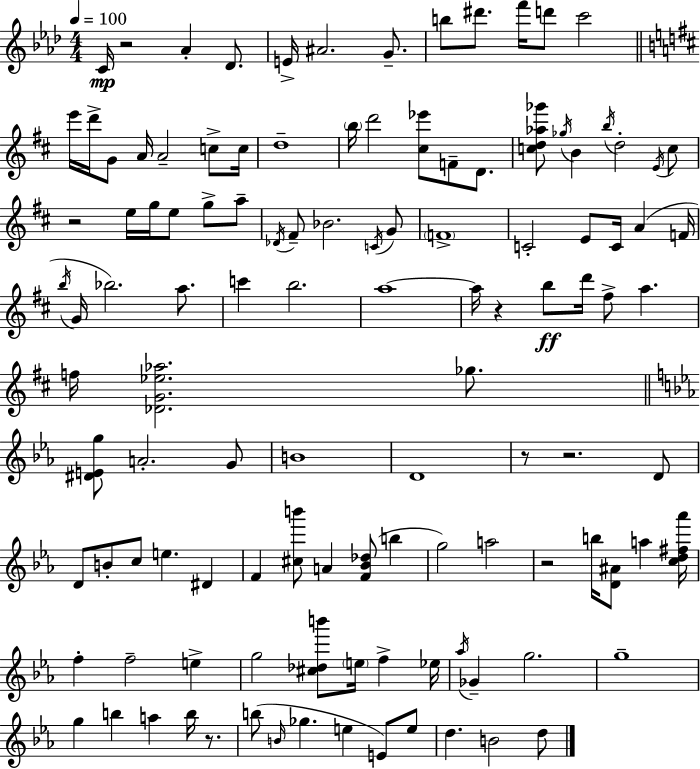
C4/s R/h Ab4/q Db4/e. E4/s A#4/h. G4/e. B5/e D#6/e. F6/s D6/e C6/h E6/s D6/s G4/e A4/s A4/h C5/e C5/s D5/w B5/s D6/h [C#5,Eb6]/e F4/e D4/e. [C5,D5,Ab5,Gb6]/e {Gb5/s} B4/q {B5/s} D5/h {E4/s} C5/e R/h E5/s G5/s E5/e G5/e A5/e {Db4/s} F#4/e Bb4/h. {C4/s} G4/e F4/w C4/h E4/e C4/s A4/q F4/s {B5/s} G4/s Bb5/h. A5/e. C6/q B5/h. A5/w A5/s R/q B5/e D6/s F#5/e A5/q. F5/s [Db4,G4,Eb5,Ab5]/h. Gb5/e. [D#4,E4,G5]/e A4/h. G4/e B4/w D4/w R/e R/h. D4/e D4/e B4/e C5/e E5/q. D#4/q F4/q [C#5,B6]/e A4/q [F4,Bb4,Db5]/e B5/q G5/h A5/h R/h B5/s [D4,A#4]/e A5/q [C5,D5,F#5,Ab6]/s F5/q F5/h E5/q G5/h [C#5,Db5,B6]/e E5/s F5/q Eb5/s {Ab5/s} Gb4/q G5/h. G5/w G5/q B5/q A5/q B5/s R/e. B5/e {B4/s} Gb5/q. E5/q E4/e E5/e D5/q. B4/h D5/e